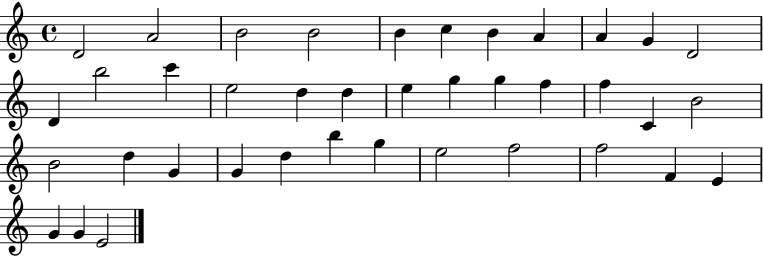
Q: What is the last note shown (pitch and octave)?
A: E4